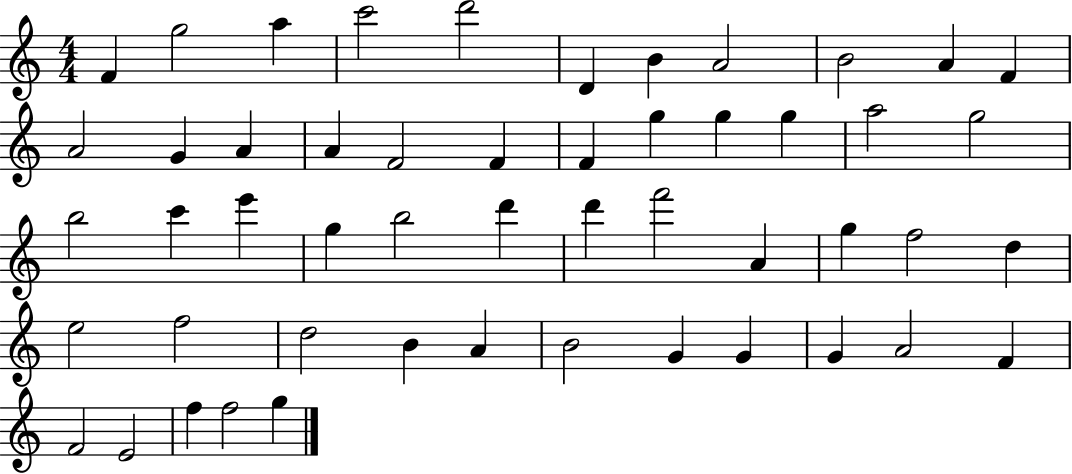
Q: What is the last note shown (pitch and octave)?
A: G5